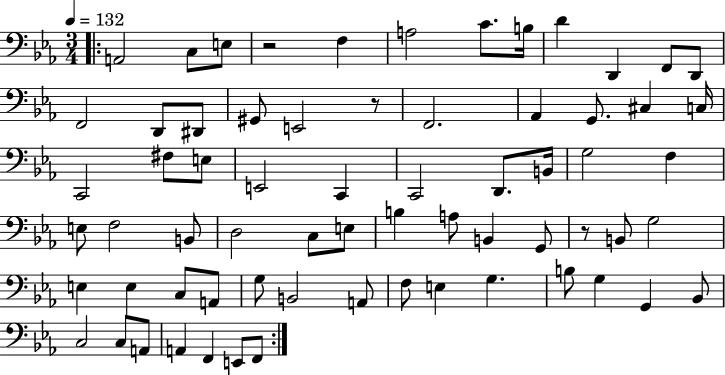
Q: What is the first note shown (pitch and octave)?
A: A2